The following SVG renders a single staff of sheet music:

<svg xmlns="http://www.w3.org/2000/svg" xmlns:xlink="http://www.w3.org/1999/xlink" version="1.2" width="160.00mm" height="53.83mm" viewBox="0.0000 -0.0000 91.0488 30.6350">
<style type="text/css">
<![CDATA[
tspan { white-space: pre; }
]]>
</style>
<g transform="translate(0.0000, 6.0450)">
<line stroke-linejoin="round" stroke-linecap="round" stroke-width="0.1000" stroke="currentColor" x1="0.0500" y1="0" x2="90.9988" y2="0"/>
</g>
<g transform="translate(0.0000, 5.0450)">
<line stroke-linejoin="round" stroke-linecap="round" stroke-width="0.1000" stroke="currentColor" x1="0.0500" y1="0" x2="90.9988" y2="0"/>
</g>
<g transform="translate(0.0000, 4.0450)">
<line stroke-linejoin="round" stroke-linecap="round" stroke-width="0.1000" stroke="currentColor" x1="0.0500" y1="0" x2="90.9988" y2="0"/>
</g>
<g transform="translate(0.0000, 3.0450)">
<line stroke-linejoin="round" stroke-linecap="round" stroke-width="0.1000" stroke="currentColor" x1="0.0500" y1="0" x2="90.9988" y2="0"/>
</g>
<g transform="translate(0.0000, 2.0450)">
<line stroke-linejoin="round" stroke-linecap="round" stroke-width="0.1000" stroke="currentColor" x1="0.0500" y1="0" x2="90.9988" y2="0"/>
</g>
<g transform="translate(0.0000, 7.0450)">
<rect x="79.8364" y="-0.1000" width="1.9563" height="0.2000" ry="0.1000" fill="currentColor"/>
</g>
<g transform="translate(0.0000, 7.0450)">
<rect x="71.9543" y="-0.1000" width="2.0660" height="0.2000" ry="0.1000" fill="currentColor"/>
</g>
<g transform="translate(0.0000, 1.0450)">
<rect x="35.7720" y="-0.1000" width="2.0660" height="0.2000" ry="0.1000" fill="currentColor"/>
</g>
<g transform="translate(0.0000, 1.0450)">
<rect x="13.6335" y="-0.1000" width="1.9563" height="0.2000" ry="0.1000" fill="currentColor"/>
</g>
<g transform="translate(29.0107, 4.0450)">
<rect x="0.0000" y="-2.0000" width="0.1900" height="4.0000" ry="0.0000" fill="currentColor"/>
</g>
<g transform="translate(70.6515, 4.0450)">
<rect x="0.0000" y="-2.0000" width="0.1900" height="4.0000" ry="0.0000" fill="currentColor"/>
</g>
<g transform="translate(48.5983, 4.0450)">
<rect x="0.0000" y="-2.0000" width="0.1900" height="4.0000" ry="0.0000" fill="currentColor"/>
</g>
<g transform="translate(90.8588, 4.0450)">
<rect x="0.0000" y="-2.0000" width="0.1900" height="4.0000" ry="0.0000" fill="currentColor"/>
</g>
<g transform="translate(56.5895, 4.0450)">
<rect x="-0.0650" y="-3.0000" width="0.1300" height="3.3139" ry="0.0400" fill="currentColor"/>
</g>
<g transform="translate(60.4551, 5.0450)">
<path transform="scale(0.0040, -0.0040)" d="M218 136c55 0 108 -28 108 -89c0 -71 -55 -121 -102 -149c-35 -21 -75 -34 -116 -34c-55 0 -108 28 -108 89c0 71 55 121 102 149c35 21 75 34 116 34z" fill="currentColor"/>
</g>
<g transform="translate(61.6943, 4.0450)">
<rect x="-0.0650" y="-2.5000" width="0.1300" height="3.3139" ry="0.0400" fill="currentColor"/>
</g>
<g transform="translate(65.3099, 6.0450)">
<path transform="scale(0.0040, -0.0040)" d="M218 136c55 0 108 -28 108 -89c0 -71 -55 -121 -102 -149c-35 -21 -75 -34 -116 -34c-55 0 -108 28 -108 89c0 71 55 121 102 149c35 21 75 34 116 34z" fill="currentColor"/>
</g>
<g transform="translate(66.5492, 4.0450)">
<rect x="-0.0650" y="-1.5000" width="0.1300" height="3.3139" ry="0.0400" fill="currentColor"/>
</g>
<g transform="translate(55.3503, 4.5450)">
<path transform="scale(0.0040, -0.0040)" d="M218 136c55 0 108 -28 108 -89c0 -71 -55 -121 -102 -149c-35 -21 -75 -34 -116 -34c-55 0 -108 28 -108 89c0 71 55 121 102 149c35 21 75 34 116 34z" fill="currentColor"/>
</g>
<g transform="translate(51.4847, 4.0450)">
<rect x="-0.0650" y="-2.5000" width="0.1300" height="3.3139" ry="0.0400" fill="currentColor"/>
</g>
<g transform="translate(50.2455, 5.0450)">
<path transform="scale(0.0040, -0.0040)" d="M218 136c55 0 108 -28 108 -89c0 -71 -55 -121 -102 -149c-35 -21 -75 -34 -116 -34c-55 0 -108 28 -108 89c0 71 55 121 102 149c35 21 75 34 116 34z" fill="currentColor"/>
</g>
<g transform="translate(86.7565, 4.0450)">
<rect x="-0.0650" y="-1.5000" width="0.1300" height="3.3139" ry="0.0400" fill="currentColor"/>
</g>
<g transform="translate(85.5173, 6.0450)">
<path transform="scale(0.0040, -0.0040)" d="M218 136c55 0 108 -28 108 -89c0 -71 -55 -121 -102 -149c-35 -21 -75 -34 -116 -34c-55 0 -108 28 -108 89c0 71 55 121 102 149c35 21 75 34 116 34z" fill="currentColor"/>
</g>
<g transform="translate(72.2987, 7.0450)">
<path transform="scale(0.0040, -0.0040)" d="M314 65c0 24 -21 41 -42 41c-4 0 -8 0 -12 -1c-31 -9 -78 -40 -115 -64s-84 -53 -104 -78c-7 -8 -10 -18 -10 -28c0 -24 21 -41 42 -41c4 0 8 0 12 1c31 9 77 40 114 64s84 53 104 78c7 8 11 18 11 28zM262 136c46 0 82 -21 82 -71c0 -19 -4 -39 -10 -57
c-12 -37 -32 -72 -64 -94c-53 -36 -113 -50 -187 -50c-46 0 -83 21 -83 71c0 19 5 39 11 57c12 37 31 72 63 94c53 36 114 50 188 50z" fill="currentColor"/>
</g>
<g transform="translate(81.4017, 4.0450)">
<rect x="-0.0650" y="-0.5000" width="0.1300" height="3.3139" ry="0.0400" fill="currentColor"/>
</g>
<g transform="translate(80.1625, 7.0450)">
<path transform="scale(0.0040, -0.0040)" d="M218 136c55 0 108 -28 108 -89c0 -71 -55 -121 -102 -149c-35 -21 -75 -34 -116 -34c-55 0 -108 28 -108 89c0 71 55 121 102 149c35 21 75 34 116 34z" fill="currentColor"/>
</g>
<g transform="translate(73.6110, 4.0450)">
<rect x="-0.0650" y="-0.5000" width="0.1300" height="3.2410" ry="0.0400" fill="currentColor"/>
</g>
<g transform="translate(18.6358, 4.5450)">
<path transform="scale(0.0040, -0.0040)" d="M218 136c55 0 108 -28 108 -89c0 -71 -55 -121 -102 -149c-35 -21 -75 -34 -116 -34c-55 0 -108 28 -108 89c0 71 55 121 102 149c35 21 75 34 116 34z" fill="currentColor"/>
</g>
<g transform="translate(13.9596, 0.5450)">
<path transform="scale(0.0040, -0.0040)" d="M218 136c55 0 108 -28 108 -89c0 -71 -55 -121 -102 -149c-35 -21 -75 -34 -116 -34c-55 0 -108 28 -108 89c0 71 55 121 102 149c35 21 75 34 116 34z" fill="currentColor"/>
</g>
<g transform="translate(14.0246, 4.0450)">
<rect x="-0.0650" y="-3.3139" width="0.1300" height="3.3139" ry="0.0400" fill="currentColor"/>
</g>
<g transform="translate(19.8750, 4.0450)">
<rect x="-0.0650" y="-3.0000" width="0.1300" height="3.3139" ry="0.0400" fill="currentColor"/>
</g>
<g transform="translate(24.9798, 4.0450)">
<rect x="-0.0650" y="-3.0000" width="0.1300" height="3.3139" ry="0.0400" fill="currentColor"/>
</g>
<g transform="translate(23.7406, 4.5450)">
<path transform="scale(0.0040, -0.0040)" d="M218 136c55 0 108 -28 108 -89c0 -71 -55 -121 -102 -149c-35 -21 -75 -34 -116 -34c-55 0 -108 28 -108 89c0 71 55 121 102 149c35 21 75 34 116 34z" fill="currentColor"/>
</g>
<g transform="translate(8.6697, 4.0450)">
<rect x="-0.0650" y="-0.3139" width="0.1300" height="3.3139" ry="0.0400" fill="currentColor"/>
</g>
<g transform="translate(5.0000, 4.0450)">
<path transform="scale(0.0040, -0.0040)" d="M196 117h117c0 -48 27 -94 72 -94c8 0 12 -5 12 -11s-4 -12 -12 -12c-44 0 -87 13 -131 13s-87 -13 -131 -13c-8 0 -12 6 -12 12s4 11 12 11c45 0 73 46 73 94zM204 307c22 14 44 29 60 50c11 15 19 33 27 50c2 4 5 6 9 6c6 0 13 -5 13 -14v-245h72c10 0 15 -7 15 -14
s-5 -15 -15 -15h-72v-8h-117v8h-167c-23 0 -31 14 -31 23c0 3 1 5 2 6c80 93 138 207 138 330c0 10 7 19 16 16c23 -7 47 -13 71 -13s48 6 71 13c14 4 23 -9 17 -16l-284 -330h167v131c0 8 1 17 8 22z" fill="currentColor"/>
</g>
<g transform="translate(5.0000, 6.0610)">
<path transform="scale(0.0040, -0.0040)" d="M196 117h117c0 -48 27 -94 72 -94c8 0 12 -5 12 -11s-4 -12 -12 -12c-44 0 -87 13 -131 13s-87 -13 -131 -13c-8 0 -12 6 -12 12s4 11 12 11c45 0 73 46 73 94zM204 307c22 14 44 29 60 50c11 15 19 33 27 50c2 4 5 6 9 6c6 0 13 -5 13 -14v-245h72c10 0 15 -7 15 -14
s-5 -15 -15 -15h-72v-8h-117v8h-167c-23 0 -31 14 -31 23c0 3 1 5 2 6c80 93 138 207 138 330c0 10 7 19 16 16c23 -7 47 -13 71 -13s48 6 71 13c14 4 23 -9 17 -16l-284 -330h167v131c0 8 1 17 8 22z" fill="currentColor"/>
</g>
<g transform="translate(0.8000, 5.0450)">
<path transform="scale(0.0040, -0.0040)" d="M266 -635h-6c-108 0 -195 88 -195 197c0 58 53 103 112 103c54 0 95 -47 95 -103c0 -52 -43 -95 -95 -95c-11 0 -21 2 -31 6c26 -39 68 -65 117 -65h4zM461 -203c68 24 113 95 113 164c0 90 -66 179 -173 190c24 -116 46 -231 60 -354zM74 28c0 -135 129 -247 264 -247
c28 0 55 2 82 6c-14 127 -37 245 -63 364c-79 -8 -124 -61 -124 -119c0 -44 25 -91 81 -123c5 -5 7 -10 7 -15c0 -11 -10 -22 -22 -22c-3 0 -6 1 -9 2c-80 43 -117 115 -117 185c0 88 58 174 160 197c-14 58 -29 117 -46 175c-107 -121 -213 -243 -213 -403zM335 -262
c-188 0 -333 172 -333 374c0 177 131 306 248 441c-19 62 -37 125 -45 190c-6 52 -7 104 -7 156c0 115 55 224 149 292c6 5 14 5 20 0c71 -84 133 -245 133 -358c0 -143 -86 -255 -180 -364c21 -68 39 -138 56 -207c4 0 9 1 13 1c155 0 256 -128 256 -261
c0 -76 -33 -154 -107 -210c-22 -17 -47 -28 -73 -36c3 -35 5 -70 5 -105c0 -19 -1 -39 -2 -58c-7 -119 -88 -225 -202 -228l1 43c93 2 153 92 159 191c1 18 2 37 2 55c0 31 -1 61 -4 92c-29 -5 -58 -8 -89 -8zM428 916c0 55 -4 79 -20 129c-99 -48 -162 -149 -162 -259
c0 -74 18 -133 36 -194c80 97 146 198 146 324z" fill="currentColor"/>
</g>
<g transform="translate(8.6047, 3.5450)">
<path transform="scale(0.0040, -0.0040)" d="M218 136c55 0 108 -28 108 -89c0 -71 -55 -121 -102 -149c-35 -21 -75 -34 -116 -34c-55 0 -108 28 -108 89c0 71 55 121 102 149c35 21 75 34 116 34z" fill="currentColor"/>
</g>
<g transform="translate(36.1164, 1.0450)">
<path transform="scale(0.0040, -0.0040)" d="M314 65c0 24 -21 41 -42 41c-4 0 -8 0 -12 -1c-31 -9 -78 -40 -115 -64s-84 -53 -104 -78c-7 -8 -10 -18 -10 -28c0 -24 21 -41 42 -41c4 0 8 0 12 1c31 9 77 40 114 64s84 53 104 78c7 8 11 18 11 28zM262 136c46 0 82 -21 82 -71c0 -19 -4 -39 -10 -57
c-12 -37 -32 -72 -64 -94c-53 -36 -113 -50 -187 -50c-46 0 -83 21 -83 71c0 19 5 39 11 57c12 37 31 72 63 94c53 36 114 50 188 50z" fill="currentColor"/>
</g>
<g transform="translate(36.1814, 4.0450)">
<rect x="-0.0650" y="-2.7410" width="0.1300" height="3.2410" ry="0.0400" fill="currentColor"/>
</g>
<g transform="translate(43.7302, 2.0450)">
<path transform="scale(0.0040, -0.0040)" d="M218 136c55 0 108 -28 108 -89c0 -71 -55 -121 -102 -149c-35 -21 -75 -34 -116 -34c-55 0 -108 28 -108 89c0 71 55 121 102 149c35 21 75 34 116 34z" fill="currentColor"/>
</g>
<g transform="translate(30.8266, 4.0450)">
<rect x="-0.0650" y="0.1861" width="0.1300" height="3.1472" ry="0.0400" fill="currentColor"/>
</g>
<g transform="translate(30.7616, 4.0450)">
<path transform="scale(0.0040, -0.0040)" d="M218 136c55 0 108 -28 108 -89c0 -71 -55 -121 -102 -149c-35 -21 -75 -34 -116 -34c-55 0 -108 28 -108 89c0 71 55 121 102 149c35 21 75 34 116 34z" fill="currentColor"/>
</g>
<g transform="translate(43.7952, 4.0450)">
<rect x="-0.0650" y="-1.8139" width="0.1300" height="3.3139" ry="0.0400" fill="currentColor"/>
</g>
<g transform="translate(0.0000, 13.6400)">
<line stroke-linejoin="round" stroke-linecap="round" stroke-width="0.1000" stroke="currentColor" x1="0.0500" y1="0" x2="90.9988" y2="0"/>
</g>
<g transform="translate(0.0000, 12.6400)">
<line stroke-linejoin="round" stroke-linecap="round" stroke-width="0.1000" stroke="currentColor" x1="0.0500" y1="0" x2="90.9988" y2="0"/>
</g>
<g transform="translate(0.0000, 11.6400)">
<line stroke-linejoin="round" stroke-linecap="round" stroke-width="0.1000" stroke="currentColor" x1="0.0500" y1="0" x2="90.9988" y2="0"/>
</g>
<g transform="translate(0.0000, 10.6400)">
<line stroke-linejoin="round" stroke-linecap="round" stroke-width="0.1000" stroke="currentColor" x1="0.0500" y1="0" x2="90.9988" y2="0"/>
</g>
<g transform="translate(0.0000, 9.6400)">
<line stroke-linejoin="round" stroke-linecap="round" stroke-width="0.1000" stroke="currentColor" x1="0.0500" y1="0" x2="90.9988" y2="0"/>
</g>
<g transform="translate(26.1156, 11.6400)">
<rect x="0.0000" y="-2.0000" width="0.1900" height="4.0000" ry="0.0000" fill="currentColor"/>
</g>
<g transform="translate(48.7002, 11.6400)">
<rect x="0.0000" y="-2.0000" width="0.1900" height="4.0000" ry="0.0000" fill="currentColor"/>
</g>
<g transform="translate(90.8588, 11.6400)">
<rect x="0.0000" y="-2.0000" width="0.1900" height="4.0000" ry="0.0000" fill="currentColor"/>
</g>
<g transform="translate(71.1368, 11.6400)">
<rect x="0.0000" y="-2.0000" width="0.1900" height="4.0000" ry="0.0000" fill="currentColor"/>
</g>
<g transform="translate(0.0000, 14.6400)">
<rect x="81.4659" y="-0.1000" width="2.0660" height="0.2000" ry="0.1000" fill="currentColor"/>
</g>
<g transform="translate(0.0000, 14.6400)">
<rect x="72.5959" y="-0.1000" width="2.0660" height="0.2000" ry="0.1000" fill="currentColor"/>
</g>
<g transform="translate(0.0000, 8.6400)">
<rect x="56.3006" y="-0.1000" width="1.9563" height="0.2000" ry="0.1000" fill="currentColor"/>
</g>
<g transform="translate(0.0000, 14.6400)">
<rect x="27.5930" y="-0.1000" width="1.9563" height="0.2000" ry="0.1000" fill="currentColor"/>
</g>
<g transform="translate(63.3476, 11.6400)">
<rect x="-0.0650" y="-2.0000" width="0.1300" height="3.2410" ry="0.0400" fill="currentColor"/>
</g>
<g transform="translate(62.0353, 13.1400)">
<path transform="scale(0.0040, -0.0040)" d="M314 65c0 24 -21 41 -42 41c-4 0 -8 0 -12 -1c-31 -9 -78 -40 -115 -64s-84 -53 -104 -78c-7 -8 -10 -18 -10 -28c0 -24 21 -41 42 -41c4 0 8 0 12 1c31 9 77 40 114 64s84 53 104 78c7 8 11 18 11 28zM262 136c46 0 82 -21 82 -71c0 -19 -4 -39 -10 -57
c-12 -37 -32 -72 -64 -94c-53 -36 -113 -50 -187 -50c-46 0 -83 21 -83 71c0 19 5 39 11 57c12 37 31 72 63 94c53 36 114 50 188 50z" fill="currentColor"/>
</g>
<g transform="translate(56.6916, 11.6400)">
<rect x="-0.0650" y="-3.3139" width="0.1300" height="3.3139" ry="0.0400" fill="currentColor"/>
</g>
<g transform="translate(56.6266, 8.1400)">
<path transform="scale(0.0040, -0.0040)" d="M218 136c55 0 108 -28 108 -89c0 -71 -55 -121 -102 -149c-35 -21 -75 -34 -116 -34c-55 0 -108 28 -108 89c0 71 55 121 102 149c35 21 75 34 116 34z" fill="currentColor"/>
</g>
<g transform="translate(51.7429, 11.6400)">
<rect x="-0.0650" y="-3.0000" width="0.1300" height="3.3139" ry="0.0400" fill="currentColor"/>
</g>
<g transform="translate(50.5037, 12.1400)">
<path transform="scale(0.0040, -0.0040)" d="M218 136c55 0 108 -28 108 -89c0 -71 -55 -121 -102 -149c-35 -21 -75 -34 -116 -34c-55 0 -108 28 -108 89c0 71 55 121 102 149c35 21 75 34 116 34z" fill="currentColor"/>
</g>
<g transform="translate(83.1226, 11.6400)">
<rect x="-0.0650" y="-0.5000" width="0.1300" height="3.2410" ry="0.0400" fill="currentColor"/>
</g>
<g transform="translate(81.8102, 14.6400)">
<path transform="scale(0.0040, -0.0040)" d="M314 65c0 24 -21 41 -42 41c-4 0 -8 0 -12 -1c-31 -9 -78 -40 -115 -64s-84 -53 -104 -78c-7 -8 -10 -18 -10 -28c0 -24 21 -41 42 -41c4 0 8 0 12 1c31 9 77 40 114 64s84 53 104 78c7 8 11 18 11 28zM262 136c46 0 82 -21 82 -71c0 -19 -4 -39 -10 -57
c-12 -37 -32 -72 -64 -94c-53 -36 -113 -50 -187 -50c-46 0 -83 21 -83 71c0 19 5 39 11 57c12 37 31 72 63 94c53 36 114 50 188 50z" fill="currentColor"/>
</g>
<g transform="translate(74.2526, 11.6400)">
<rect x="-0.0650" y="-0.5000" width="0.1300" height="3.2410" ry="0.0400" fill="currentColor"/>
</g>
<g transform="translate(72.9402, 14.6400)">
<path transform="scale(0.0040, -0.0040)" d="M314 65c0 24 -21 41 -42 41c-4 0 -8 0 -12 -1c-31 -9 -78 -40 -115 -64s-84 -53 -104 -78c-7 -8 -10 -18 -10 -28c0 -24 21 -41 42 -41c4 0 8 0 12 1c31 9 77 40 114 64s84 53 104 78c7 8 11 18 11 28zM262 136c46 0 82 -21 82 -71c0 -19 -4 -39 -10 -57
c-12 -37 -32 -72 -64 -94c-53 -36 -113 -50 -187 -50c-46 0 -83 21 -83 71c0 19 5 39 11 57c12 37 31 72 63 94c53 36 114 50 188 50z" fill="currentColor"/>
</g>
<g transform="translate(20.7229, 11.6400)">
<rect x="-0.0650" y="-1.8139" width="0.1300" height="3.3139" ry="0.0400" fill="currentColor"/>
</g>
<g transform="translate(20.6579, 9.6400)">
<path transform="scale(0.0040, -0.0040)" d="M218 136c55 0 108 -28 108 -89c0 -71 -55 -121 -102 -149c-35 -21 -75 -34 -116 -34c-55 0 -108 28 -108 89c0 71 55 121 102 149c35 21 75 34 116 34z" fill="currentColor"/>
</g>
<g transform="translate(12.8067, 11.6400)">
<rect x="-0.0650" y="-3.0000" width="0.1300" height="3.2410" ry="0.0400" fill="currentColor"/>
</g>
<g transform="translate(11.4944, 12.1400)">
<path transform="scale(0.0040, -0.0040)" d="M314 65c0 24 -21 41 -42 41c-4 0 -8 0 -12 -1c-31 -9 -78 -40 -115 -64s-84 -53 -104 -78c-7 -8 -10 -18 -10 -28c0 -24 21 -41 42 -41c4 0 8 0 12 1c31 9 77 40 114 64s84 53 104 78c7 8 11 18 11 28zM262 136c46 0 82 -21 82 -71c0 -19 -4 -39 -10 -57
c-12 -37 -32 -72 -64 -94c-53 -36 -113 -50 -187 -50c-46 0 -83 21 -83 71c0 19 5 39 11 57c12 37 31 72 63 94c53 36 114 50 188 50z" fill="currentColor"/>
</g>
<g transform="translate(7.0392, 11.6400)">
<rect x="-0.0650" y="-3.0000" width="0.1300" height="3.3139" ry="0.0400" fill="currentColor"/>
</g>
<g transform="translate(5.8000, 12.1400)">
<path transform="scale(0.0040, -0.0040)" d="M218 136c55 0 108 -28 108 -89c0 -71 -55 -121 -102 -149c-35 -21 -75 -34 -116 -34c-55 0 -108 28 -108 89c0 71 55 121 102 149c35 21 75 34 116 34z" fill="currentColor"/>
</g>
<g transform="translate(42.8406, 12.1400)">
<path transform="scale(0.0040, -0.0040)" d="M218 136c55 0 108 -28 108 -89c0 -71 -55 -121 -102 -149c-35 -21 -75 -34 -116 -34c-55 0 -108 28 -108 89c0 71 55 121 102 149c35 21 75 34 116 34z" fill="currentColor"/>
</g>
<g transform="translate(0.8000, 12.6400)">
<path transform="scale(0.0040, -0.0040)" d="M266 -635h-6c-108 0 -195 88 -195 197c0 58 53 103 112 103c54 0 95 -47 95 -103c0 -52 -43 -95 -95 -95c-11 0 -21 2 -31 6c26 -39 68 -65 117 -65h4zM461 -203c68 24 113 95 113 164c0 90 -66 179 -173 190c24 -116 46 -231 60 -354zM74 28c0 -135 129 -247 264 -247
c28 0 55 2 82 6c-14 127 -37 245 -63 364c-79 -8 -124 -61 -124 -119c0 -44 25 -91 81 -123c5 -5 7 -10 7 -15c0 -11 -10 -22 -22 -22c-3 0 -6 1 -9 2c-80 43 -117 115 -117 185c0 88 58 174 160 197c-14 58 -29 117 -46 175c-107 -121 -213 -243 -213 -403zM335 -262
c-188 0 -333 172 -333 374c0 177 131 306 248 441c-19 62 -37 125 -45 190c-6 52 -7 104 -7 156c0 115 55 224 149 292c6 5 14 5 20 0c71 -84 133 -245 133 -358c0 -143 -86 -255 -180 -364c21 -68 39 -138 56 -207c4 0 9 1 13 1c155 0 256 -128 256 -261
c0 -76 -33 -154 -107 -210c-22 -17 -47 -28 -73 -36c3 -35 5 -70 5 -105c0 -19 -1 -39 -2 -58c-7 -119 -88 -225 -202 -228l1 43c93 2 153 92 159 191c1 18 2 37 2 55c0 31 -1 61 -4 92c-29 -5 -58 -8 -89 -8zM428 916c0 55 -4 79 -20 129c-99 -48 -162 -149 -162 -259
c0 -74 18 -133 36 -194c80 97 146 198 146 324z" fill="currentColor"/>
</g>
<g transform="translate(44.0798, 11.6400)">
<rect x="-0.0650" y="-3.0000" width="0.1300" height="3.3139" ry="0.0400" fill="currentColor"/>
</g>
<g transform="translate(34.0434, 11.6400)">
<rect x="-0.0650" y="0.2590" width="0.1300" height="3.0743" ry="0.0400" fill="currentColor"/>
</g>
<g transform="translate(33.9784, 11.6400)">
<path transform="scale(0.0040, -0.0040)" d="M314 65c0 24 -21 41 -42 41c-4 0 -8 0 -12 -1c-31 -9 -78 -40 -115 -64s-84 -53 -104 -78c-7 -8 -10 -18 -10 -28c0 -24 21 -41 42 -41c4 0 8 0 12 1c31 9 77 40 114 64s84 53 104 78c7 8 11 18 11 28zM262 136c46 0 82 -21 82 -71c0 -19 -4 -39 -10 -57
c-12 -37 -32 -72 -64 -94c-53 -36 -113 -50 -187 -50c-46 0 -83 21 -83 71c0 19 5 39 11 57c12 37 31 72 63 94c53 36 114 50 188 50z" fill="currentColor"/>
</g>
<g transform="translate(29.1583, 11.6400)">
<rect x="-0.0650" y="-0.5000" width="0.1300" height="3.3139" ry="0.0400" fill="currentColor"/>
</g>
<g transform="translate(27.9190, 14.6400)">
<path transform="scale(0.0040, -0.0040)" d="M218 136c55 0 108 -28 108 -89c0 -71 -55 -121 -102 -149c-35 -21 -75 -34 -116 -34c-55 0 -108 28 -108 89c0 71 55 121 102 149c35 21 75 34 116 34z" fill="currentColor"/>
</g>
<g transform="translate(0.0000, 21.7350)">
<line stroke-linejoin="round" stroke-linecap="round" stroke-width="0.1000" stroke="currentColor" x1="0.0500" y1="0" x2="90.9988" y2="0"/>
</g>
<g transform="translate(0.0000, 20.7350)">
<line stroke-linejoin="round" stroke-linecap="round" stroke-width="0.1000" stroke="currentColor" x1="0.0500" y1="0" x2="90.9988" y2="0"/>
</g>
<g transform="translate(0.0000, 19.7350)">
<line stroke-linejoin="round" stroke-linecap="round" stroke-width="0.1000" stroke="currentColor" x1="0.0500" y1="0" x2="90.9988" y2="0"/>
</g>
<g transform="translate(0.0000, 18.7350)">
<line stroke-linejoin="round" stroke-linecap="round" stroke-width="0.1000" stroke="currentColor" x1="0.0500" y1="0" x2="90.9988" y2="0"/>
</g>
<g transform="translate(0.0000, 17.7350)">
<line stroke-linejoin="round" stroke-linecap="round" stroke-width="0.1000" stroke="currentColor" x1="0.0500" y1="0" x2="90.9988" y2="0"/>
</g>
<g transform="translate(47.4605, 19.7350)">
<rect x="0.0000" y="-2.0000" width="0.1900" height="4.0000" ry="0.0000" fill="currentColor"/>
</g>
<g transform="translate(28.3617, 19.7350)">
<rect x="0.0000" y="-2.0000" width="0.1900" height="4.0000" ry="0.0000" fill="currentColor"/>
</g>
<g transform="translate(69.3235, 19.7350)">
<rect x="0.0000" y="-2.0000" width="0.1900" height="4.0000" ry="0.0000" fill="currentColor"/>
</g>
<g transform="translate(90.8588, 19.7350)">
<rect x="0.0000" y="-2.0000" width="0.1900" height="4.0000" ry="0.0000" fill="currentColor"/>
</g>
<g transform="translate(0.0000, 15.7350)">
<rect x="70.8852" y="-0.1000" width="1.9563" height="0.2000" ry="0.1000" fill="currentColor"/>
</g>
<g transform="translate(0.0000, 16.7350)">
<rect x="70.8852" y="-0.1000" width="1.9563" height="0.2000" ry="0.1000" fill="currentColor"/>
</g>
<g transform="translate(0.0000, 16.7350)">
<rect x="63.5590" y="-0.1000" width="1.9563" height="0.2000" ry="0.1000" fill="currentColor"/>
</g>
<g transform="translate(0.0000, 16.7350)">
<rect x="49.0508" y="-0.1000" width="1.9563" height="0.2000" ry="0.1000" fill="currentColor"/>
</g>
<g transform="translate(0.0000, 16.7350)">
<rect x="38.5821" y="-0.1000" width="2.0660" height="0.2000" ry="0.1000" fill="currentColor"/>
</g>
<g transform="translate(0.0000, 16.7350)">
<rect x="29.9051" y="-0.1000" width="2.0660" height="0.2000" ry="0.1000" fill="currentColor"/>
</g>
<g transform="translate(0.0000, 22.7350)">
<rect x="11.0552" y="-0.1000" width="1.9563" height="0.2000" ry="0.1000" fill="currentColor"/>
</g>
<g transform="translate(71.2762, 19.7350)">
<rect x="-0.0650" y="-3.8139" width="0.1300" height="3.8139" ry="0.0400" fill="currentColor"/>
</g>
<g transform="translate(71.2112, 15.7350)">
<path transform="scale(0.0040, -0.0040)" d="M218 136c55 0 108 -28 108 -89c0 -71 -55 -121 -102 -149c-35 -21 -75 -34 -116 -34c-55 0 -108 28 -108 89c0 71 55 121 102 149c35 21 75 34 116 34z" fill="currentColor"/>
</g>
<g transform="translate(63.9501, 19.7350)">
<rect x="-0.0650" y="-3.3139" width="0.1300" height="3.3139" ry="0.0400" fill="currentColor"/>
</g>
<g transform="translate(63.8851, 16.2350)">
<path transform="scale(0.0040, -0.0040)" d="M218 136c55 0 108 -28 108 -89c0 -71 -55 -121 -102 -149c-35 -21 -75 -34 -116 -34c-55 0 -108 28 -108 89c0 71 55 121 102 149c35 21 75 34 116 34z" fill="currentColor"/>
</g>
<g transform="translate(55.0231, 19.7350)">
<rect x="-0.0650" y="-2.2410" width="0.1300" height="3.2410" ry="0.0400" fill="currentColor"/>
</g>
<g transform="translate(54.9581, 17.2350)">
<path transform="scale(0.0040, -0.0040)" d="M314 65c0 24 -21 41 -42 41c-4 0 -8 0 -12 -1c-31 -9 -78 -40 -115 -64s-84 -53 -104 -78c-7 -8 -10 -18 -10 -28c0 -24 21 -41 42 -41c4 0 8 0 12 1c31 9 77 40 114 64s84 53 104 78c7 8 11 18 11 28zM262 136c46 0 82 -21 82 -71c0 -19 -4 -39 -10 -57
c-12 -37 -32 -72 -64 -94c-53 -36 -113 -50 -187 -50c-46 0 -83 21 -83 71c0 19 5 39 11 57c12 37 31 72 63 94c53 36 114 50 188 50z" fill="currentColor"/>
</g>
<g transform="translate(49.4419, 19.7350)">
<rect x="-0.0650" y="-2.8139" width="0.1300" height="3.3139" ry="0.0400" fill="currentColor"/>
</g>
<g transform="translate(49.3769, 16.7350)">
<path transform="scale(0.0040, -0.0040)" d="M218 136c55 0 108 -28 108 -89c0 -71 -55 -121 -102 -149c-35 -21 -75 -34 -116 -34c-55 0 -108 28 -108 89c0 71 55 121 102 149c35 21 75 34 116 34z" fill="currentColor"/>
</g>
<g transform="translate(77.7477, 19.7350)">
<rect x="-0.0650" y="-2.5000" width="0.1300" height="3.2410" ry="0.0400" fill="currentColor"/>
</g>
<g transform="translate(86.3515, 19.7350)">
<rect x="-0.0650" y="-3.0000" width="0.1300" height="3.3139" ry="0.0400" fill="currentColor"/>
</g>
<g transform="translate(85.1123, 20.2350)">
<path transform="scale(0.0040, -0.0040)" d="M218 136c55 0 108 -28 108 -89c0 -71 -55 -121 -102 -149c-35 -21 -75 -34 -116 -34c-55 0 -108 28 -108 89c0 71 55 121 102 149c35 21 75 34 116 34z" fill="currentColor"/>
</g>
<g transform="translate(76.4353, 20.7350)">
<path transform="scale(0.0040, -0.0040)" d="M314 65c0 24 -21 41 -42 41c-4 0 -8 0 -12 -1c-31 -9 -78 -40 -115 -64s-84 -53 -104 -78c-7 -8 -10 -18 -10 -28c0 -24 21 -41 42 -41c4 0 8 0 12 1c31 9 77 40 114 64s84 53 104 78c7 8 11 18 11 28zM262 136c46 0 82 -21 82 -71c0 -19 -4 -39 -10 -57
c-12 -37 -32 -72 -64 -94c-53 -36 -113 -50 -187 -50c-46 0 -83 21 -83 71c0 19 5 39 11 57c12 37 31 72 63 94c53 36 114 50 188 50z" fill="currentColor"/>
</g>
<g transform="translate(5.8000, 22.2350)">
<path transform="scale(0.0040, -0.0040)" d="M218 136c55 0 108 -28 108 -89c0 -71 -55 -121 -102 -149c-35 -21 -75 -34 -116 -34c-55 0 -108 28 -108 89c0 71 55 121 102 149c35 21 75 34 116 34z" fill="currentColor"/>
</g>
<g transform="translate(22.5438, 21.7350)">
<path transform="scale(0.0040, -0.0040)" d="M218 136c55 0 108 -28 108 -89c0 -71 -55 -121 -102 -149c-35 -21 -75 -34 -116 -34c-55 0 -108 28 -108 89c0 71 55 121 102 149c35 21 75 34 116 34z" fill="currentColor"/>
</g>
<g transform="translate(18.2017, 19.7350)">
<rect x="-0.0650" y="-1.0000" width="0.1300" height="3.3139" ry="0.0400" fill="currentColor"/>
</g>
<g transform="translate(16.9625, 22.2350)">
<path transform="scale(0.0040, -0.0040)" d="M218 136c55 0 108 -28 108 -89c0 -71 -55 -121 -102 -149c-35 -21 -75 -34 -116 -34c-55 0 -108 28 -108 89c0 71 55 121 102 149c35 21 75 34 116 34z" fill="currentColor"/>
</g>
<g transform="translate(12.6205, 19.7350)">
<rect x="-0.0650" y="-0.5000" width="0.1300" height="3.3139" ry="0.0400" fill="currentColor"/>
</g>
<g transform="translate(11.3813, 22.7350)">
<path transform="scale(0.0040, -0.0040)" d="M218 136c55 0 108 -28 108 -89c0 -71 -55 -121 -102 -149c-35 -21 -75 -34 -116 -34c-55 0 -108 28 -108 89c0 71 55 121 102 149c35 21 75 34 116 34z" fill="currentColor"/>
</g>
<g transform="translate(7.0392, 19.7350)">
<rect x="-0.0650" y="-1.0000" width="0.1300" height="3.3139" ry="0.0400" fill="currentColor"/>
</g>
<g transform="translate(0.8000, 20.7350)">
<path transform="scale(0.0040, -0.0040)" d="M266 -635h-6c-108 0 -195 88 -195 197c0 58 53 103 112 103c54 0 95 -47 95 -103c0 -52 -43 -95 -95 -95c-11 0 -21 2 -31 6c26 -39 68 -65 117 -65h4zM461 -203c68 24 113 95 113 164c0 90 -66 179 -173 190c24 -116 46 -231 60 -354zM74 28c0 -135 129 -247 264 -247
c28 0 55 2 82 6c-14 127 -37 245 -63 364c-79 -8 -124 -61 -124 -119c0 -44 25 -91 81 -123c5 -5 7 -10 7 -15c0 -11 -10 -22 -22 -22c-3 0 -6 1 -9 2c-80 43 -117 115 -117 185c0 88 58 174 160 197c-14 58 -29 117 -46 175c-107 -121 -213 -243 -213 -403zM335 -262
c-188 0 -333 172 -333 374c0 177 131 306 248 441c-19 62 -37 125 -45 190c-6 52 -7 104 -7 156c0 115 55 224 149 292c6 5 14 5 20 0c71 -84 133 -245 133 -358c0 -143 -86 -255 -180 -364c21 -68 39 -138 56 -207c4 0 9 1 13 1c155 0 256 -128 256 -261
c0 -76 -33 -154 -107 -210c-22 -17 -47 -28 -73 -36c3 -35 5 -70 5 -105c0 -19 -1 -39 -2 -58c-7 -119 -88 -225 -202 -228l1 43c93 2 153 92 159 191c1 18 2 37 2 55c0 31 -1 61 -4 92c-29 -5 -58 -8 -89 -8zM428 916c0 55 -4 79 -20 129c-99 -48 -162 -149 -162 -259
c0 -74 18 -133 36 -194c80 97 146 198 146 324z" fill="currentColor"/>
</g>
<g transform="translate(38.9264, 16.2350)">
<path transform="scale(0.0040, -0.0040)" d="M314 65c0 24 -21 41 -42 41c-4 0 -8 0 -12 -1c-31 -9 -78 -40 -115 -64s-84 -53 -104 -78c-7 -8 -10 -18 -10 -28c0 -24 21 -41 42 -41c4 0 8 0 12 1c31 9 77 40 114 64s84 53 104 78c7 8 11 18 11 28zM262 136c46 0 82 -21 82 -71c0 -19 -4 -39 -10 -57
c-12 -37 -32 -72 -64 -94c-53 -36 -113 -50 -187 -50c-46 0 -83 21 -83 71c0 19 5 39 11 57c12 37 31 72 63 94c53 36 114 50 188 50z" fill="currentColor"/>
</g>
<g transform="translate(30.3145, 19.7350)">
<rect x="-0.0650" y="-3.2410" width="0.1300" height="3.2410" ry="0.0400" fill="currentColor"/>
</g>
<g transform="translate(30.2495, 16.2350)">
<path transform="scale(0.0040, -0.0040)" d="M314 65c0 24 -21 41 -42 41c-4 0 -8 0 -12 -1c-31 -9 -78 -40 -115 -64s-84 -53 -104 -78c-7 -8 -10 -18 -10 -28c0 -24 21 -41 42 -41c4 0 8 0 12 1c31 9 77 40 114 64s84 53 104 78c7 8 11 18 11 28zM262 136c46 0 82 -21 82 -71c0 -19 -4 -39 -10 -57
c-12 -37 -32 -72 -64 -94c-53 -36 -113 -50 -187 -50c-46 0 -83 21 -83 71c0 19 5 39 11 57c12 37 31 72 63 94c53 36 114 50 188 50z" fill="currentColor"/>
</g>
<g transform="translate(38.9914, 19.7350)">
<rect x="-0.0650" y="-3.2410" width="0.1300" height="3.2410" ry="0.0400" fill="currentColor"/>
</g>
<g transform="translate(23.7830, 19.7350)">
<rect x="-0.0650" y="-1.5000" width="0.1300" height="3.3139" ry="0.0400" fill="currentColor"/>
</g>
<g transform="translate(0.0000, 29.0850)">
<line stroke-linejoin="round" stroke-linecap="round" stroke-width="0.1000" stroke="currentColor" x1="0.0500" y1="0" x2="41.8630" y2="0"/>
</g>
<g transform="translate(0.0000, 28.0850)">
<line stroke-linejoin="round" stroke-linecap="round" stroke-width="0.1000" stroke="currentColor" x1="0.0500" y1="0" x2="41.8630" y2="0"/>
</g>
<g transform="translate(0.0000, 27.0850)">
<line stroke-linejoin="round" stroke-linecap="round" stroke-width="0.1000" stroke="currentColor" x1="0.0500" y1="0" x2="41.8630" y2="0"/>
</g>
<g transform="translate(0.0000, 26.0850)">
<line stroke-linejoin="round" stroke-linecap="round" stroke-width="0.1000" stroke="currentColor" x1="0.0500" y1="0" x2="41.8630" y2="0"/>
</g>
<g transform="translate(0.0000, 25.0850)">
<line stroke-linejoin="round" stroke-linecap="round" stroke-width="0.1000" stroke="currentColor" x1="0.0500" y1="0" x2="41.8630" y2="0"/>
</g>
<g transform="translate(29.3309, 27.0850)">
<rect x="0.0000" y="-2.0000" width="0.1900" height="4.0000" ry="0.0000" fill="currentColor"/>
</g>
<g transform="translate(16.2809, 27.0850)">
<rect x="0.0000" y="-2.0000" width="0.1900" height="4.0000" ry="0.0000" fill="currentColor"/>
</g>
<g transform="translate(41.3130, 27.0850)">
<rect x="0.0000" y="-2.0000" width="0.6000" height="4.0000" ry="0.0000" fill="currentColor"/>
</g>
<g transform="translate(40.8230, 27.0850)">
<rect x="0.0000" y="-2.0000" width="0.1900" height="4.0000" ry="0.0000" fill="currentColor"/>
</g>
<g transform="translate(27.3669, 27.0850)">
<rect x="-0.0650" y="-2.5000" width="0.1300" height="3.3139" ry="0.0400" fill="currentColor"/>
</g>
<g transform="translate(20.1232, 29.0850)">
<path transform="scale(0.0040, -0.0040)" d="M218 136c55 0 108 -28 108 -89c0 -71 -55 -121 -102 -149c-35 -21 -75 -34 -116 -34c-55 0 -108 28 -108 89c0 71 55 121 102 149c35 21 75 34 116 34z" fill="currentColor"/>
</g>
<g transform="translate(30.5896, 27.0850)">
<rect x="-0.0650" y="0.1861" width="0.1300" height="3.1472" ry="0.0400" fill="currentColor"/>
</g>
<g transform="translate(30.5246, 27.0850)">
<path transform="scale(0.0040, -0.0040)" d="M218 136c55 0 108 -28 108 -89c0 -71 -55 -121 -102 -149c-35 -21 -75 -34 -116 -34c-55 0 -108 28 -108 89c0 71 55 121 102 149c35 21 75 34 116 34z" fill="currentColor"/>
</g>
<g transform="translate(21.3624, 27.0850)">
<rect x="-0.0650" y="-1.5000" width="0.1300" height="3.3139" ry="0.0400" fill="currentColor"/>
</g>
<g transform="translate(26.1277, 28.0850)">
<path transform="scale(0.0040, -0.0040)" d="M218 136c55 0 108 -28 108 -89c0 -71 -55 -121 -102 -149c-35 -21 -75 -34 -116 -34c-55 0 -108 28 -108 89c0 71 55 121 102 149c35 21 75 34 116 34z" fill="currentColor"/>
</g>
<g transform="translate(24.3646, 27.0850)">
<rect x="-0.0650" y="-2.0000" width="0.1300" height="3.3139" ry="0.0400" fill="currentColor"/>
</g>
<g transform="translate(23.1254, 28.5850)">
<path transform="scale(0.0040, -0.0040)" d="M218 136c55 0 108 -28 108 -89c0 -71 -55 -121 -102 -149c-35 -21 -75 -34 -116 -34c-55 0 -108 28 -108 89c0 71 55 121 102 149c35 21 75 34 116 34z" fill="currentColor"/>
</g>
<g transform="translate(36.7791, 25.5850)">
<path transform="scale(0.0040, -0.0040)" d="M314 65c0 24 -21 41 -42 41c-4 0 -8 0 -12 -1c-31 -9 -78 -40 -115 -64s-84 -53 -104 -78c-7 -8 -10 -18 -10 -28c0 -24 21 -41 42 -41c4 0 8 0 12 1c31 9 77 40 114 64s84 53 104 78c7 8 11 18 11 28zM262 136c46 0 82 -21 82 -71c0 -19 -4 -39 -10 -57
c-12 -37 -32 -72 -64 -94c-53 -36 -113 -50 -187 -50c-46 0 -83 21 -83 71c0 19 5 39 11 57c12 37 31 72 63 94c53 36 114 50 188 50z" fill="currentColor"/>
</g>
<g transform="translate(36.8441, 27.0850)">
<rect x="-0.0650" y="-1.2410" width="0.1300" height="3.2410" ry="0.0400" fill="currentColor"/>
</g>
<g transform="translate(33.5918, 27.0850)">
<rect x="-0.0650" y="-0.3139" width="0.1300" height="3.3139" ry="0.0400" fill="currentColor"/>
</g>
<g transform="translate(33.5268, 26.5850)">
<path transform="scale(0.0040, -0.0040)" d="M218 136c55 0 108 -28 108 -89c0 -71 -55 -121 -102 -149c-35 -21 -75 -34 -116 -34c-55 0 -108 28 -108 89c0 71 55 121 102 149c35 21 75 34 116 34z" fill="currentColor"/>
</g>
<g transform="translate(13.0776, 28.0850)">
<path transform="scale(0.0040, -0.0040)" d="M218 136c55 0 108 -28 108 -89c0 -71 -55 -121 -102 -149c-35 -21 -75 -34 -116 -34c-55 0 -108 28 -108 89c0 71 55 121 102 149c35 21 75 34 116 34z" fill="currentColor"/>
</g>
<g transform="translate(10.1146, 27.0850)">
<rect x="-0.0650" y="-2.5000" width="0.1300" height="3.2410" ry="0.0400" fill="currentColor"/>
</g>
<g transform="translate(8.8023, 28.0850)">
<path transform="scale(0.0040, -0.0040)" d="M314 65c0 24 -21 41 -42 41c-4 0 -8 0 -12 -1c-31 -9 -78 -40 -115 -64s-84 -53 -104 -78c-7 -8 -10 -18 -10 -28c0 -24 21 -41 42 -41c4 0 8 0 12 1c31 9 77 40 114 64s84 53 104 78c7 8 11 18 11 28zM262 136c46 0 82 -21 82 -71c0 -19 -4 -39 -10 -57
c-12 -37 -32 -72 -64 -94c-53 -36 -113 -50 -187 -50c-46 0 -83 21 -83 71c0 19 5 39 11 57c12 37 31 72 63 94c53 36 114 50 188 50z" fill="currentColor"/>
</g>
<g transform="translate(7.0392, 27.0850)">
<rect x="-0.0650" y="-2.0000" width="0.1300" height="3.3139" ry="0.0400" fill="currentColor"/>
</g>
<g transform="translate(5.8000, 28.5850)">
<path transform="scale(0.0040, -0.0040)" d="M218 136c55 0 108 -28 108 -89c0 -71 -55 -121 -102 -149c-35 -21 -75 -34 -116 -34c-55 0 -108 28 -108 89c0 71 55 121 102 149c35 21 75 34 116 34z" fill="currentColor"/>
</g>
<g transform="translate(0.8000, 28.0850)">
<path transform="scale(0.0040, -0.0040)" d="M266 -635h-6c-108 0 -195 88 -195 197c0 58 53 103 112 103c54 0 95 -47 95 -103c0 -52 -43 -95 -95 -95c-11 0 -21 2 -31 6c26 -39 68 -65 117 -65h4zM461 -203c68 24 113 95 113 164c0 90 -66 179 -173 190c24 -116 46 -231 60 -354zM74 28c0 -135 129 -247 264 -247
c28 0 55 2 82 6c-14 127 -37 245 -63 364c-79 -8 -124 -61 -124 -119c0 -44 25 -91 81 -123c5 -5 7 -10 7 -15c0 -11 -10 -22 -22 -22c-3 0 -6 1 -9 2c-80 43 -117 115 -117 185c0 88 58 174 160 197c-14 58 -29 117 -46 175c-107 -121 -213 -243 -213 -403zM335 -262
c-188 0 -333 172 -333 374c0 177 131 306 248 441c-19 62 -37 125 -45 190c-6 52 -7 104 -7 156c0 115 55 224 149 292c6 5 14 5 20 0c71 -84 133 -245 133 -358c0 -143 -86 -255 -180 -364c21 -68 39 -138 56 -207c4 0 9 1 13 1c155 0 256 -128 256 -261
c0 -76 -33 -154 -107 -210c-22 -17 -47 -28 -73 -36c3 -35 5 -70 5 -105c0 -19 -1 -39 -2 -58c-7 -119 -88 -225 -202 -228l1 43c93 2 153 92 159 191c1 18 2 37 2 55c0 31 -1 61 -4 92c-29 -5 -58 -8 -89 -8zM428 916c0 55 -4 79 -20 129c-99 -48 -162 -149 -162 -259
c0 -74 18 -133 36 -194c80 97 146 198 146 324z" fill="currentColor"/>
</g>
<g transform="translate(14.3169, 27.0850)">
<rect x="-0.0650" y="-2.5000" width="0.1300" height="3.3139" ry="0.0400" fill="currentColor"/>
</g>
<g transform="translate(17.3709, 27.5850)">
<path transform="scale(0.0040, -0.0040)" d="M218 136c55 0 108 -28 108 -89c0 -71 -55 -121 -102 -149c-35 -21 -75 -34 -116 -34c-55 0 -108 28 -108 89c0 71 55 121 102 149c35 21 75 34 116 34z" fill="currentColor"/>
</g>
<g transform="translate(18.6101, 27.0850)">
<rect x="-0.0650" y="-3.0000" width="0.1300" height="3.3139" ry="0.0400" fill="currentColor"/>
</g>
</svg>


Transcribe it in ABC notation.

X:1
T:
M:4/4
L:1/8
K:C
c2 b2 A2 A2 | B2 a4 f2 | G2 A2 G2 E2 | C4 C2 E2 |
A2 A4 f2 | C2 B4 A2 | A2 b2 F4 | C4 C4 |
D2 C2 D2 E2 | b4 b4 | a2 g4 b2 | c'2 G4 A2 |
F2 G4 G2 | A2 E2 F2 G2 | B2 c2 e4 |]